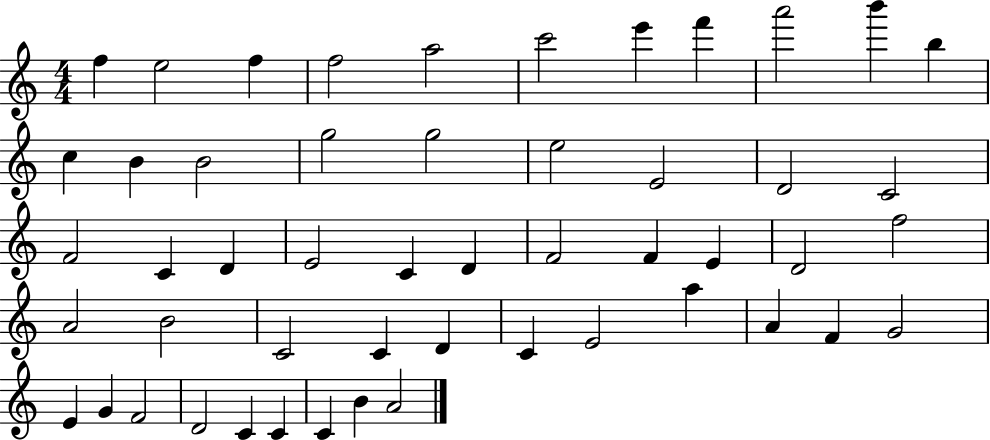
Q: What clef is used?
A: treble